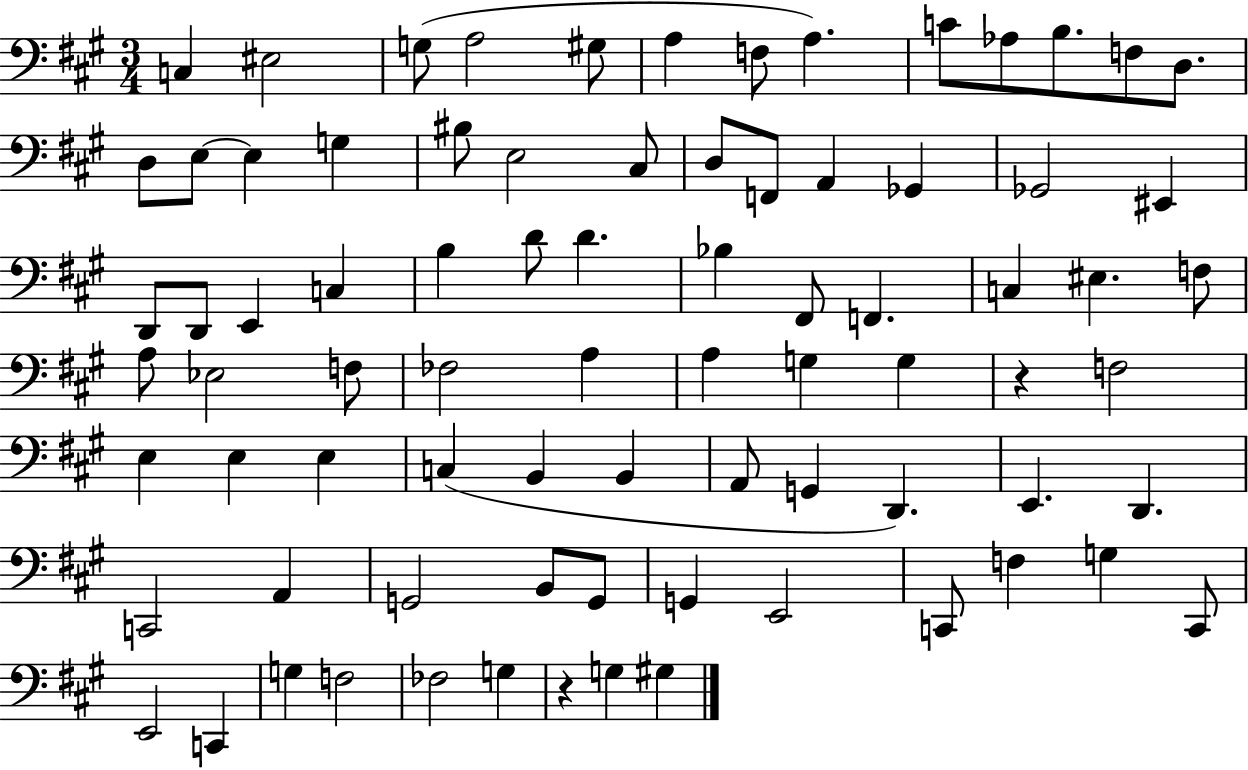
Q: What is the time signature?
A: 3/4